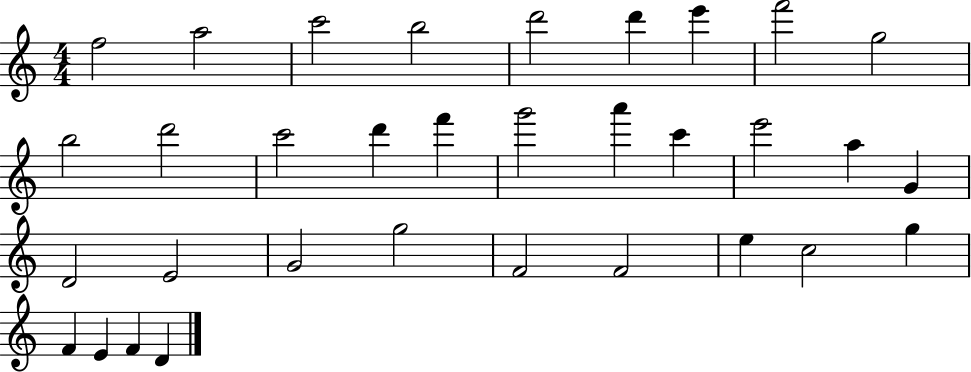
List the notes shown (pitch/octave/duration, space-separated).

F5/h A5/h C6/h B5/h D6/h D6/q E6/q F6/h G5/h B5/h D6/h C6/h D6/q F6/q G6/h A6/q C6/q E6/h A5/q G4/q D4/h E4/h G4/h G5/h F4/h F4/h E5/q C5/h G5/q F4/q E4/q F4/q D4/q